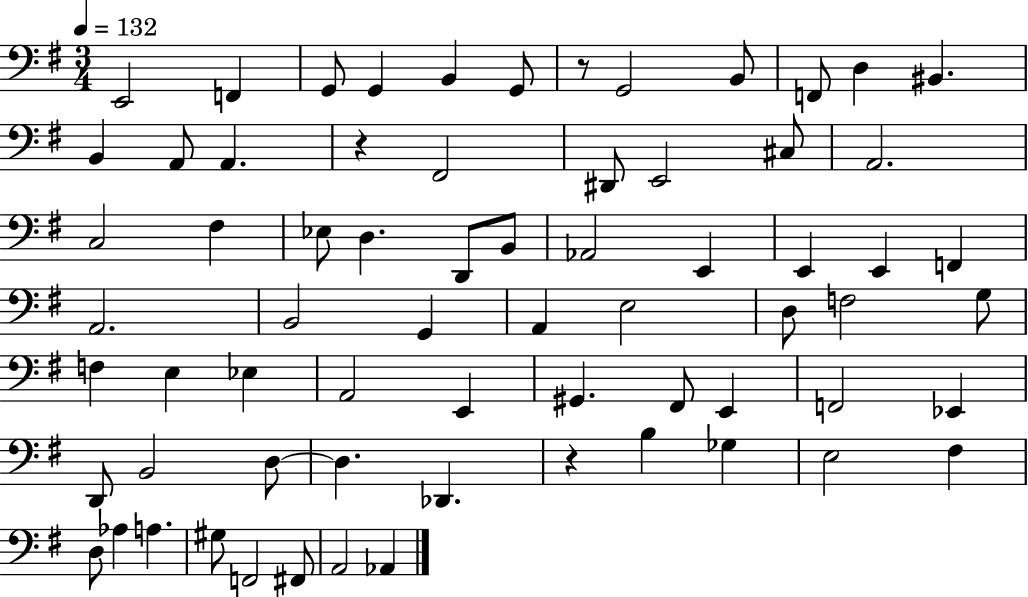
{
  \clef bass
  \numericTimeSignature
  \time 3/4
  \key g \major
  \tempo 4 = 132
  e,2 f,4 | g,8 g,4 b,4 g,8 | r8 g,2 b,8 | f,8 d4 bis,4. | \break b,4 a,8 a,4. | r4 fis,2 | dis,8 e,2 cis8 | a,2. | \break c2 fis4 | ees8 d4. d,8 b,8 | aes,2 e,4 | e,4 e,4 f,4 | \break a,2. | b,2 g,4 | a,4 e2 | d8 f2 g8 | \break f4 e4 ees4 | a,2 e,4 | gis,4. fis,8 e,4 | f,2 ees,4 | \break d,8 b,2 d8~ | d4. des,4. | r4 b4 ges4 | e2 fis4 | \break d8 aes4 a4. | gis8 f,2 fis,8 | a,2 aes,4 | \bar "|."
}